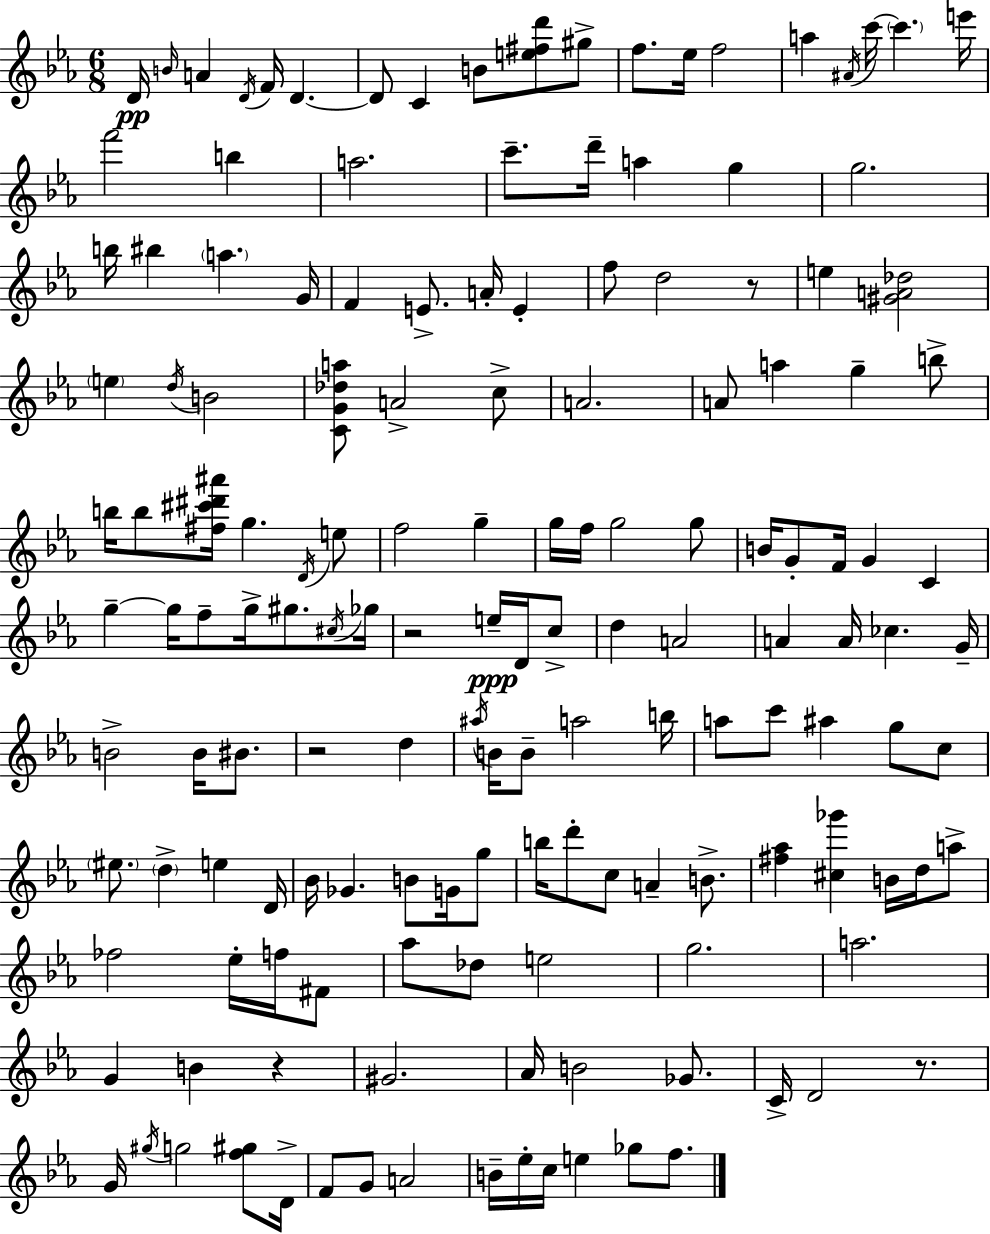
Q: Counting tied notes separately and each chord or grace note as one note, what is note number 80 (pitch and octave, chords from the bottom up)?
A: A4